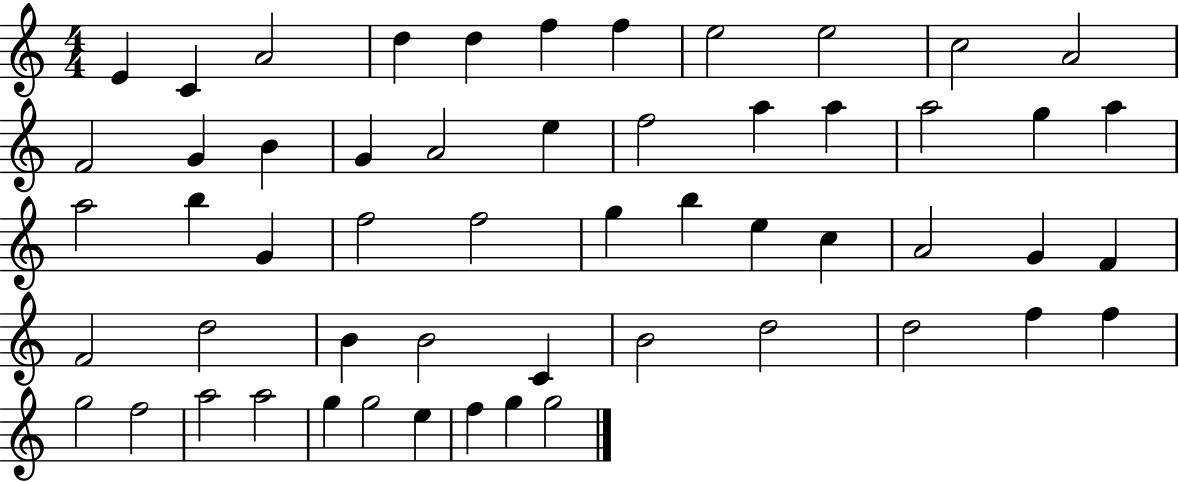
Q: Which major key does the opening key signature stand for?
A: C major